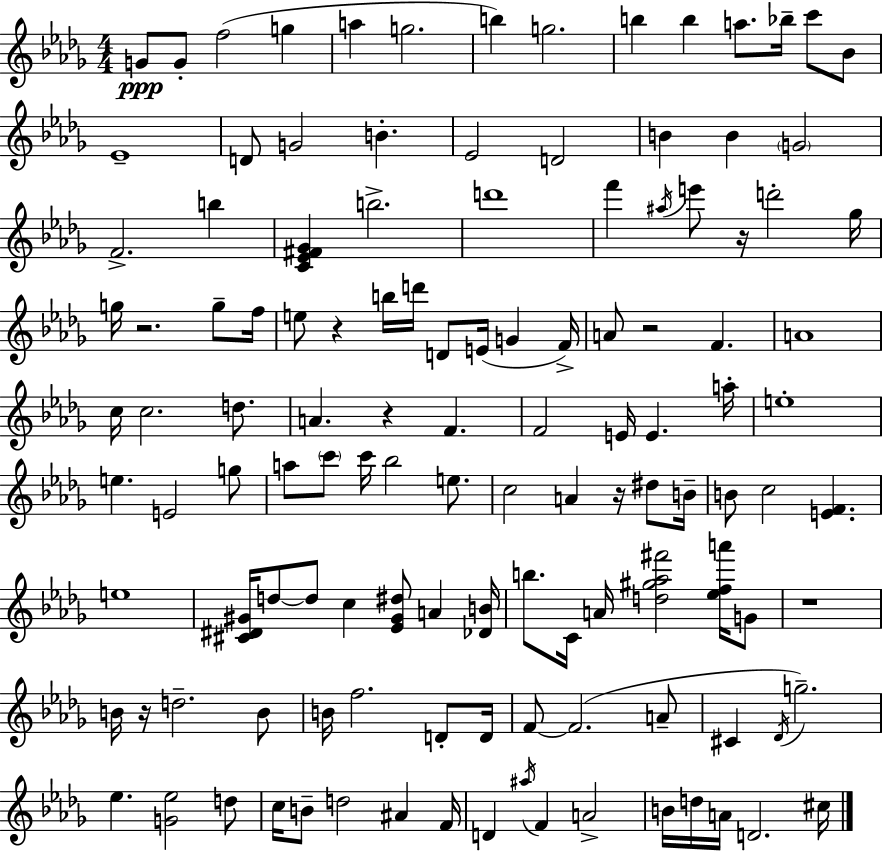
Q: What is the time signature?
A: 4/4